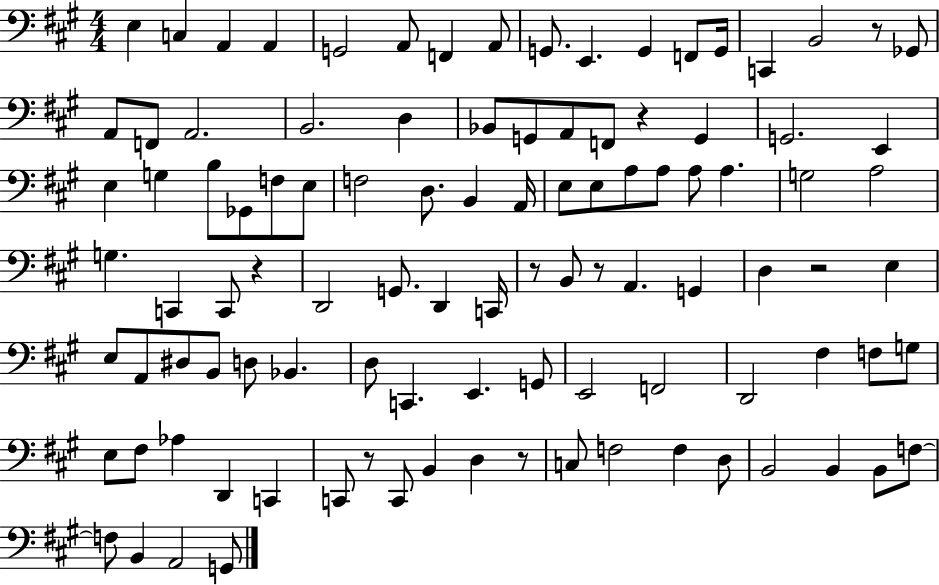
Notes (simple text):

E3/q C3/q A2/q A2/q G2/h A2/e F2/q A2/e G2/e. E2/q. G2/q F2/e G2/s C2/q B2/h R/e Gb2/e A2/e F2/e A2/h. B2/h. D3/q Bb2/e G2/e A2/e F2/e R/q G2/q G2/h. E2/q E3/q G3/q B3/e Gb2/e F3/e E3/e F3/h D3/e. B2/q A2/s E3/e E3/e A3/e A3/e A3/e A3/q. G3/h A3/h G3/q. C2/q C2/e R/q D2/h G2/e. D2/q C2/s R/e B2/e R/e A2/q. G2/q D3/q R/h E3/q E3/e A2/e D#3/e B2/e D3/e Bb2/q. D3/e C2/q. E2/q. G2/e E2/h F2/h D2/h F#3/q F3/e G3/e E3/e F#3/e Ab3/q D2/q C2/q C2/e R/e C2/e B2/q D3/q R/e C3/e F3/h F3/q D3/e B2/h B2/q B2/e F3/e F3/e B2/q A2/h G2/e